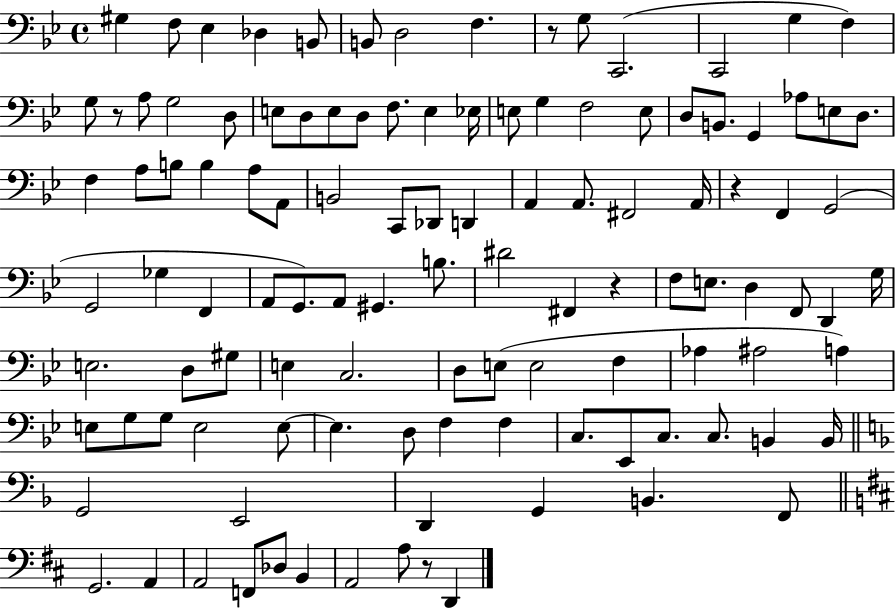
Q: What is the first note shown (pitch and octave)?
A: G#3